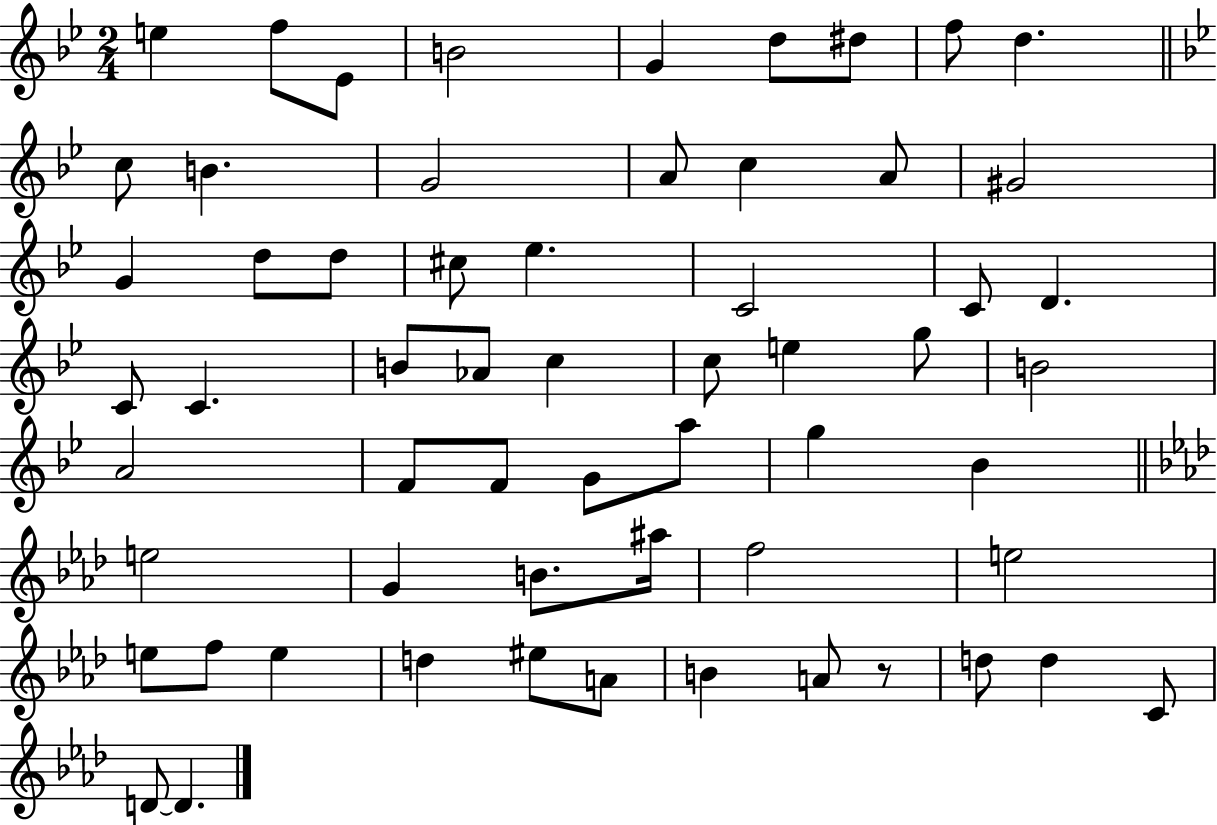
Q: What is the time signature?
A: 2/4